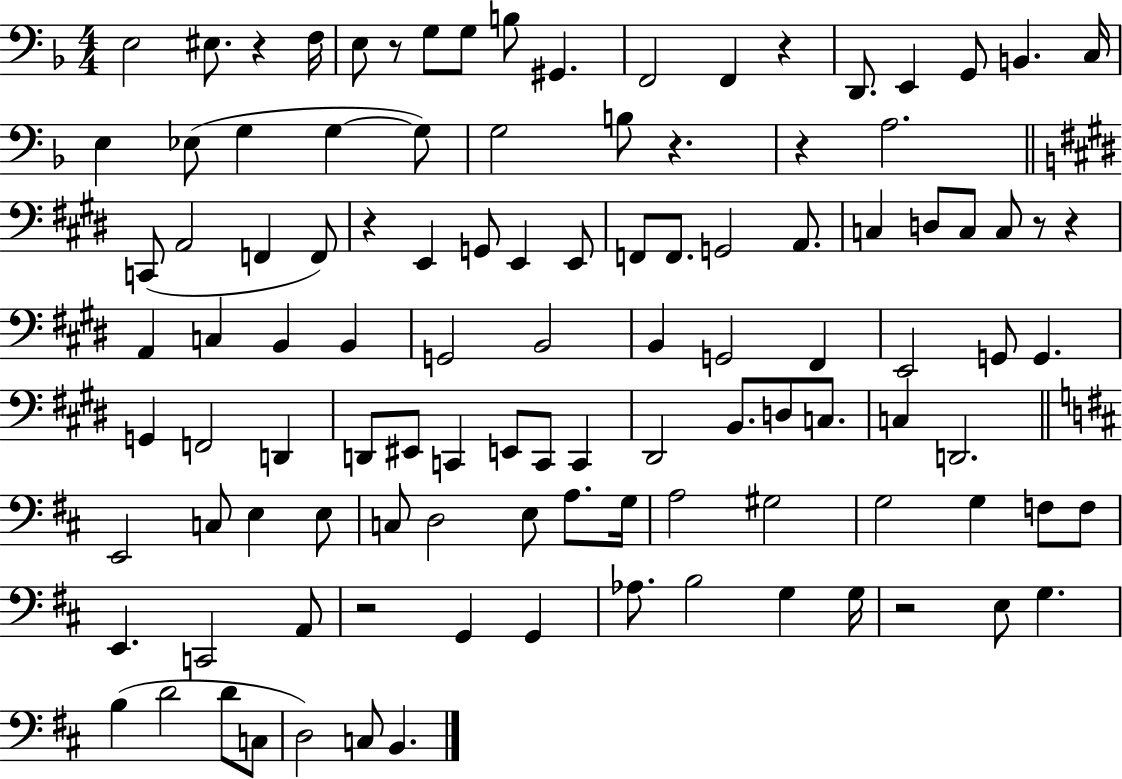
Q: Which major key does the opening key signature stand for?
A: F major